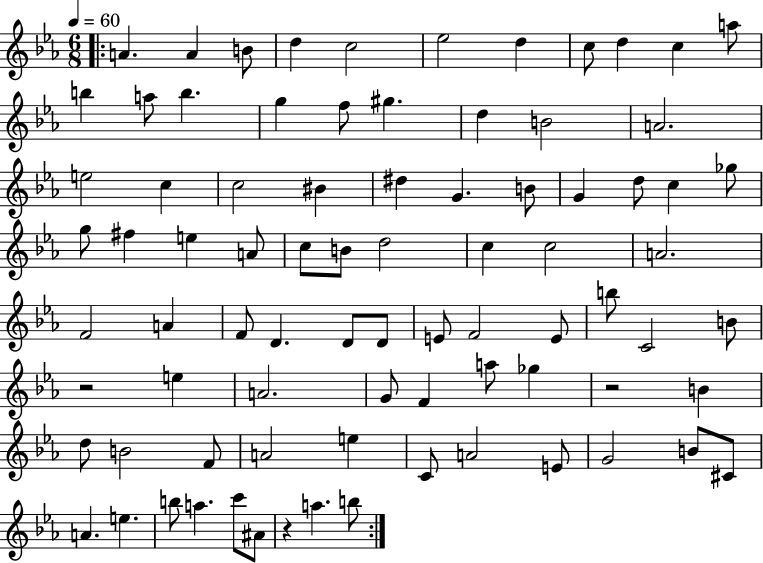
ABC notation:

X:1
T:
M:6/8
L:1/8
Q:1/4=60
K:Eb
|: =A3 =A2 =B | d2 c4 | e4 d2 | c d2 c2 =a |
=b2 =a =b3 | g2 f ^g3 | d2 =B4 | =A6 |
=e4 c2 | c4 ^B2 | ^d2 G3 =B | G2 d c2 _g |
g ^f2 =e2 =A | c =B d4 | c2 c4 | =A6 |
F4 =A2 | F D3 D D | =E F4 =E | =b C4 =B |
z4 =e2 | =A6 | G F2 =a _g2 | z4 =B2 |
d =B4 F | =A4 =e2 | C =A4 =E | G4 =B ^C |
=A3 =e3 | =b =a3 c' ^A | z2 =a3 =b :|